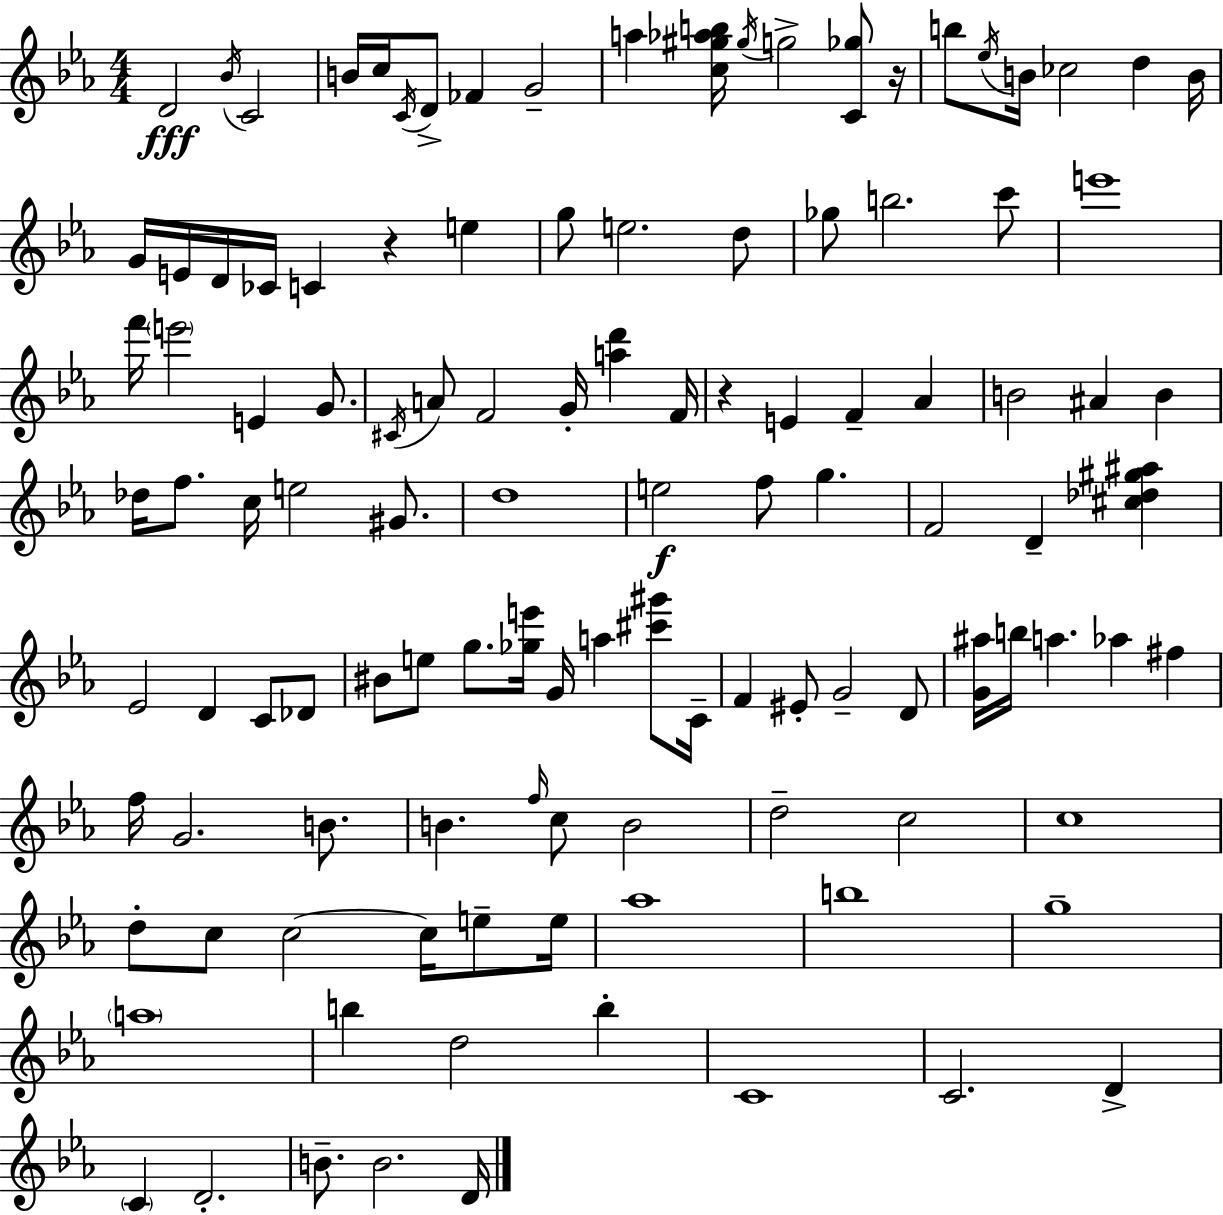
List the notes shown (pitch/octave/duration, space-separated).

D4/h {Bb4/s} C4/h B4/s C5/s {C4/s} D4/e Fb4/q G4/h A5/q [C5,G#5,Ab5,B5]/s {G#5/s} G5/h [C4,Gb5]/e R/s B5/e {Eb5/s} B4/s Cb5/h D5/q B4/s G4/s E4/s D4/s Cb4/s C4/q R/q E5/q G5/e E5/h. D5/e Gb5/e B5/h. C6/e E6/w F6/s E6/h E4/q G4/e. {C#4/s} A4/e F4/h G4/s [A5,D6]/q F4/s R/q E4/q F4/q Ab4/q B4/h A#4/q B4/q Db5/s F5/e. C5/s E5/h G#4/e. D5/w E5/h F5/e G5/q. F4/h D4/q [C#5,Db5,G#5,A#5]/q Eb4/h D4/q C4/e Db4/e B#4/e E5/e G5/e. [Gb5,E6]/s G4/s A5/q [C#6,G#6]/e C4/s F4/q E#4/e G4/h D4/e [G4,A#5]/s B5/s A5/q. Ab5/q F#5/q F5/s G4/h. B4/e. B4/q. {F5/s} C5/e B4/h D5/h C5/h C5/w D5/e C5/e C5/h C5/s E5/e E5/s Ab5/w B5/w G5/w A5/w B5/q D5/h B5/q C4/w C4/h. D4/q C4/q D4/h. B4/e. B4/h. D4/s